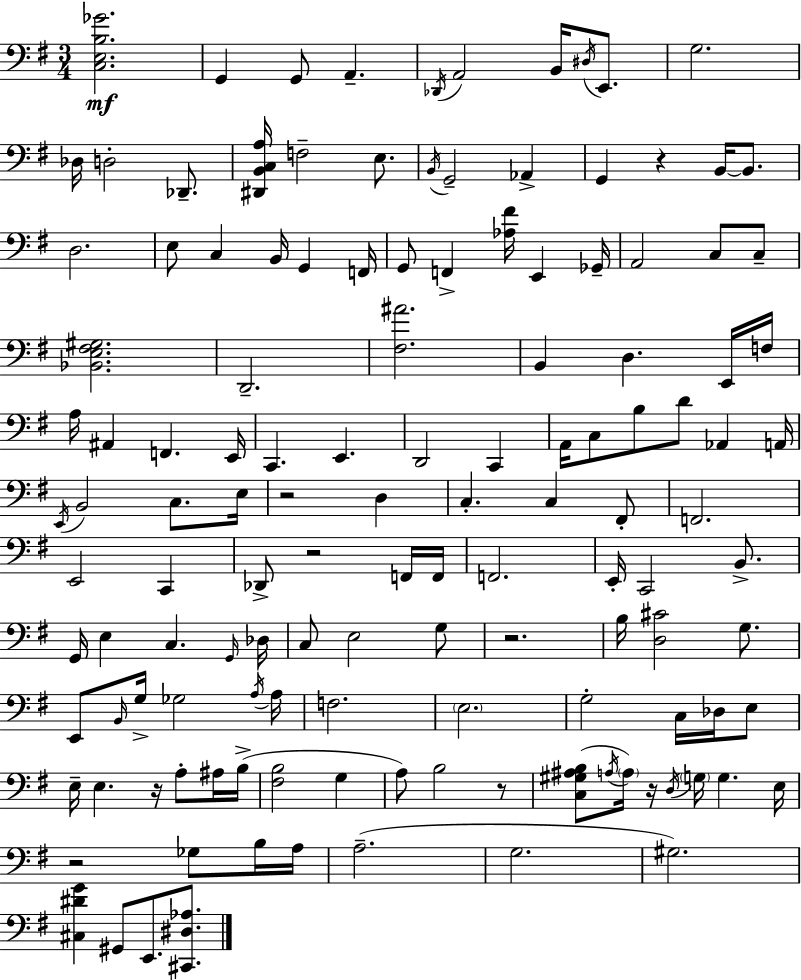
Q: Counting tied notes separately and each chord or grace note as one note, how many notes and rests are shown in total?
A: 132